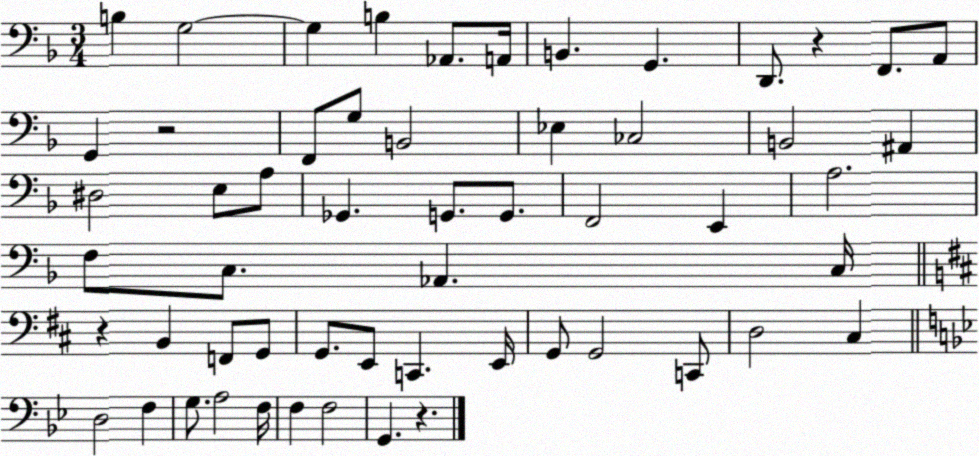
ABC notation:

X:1
T:
M:3/4
L:1/8
K:F clef=bass
=B,2 G,4- | G,2 =B,2 _A,,3/2 =A,,/2 | =B,,3 G,,3 | D,,3/2 z2 F,,3/2 A,, |
G,,2 z4 | F,, G, =B,,4 | _E,2 _C,4 | =B,,4 ^A,,2 |
^D,4 E, A, | _G,,3 =G,,3/2 =G,,3/2 | F,,4 E,,2 | A,6 |
F, C,3/2 _A,,3 C,/2 ||
K:Bm clef=bass
z2 B,,2 =F,, G,, | G,,3/2 E,, =C,,3 E,,/2 | G,, G,,4 =C,, | D,4 C,2 ||
K:Gm clef=bass
D,4 F,2 | G,3/2 A,4 F,/2 | F,2 F,4 | G,,3 z3 |]